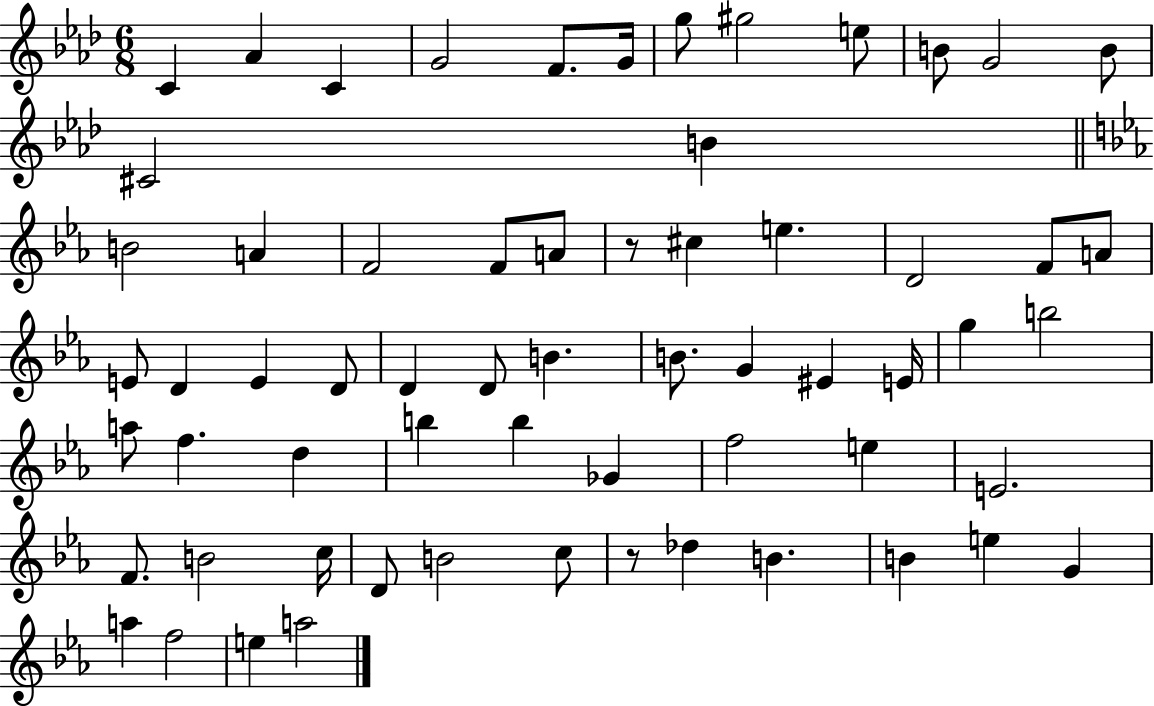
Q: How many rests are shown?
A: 2